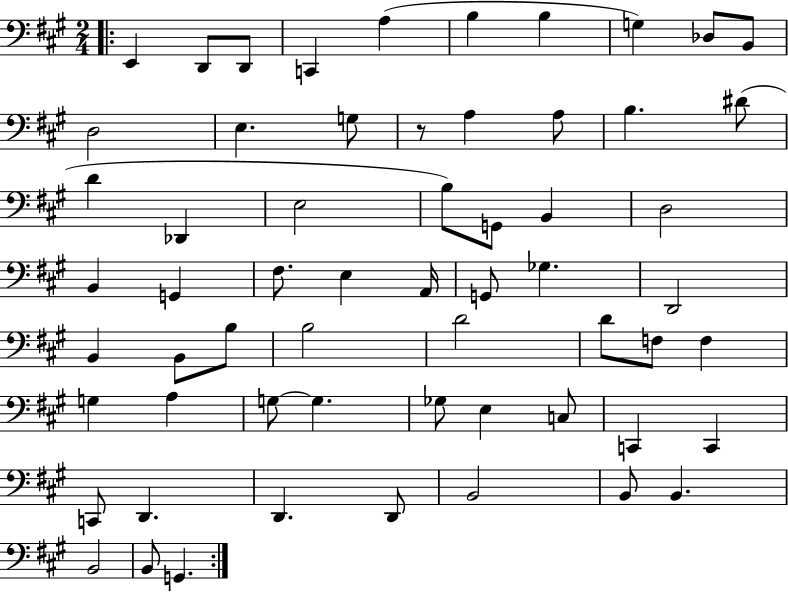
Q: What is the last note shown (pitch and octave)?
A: G2